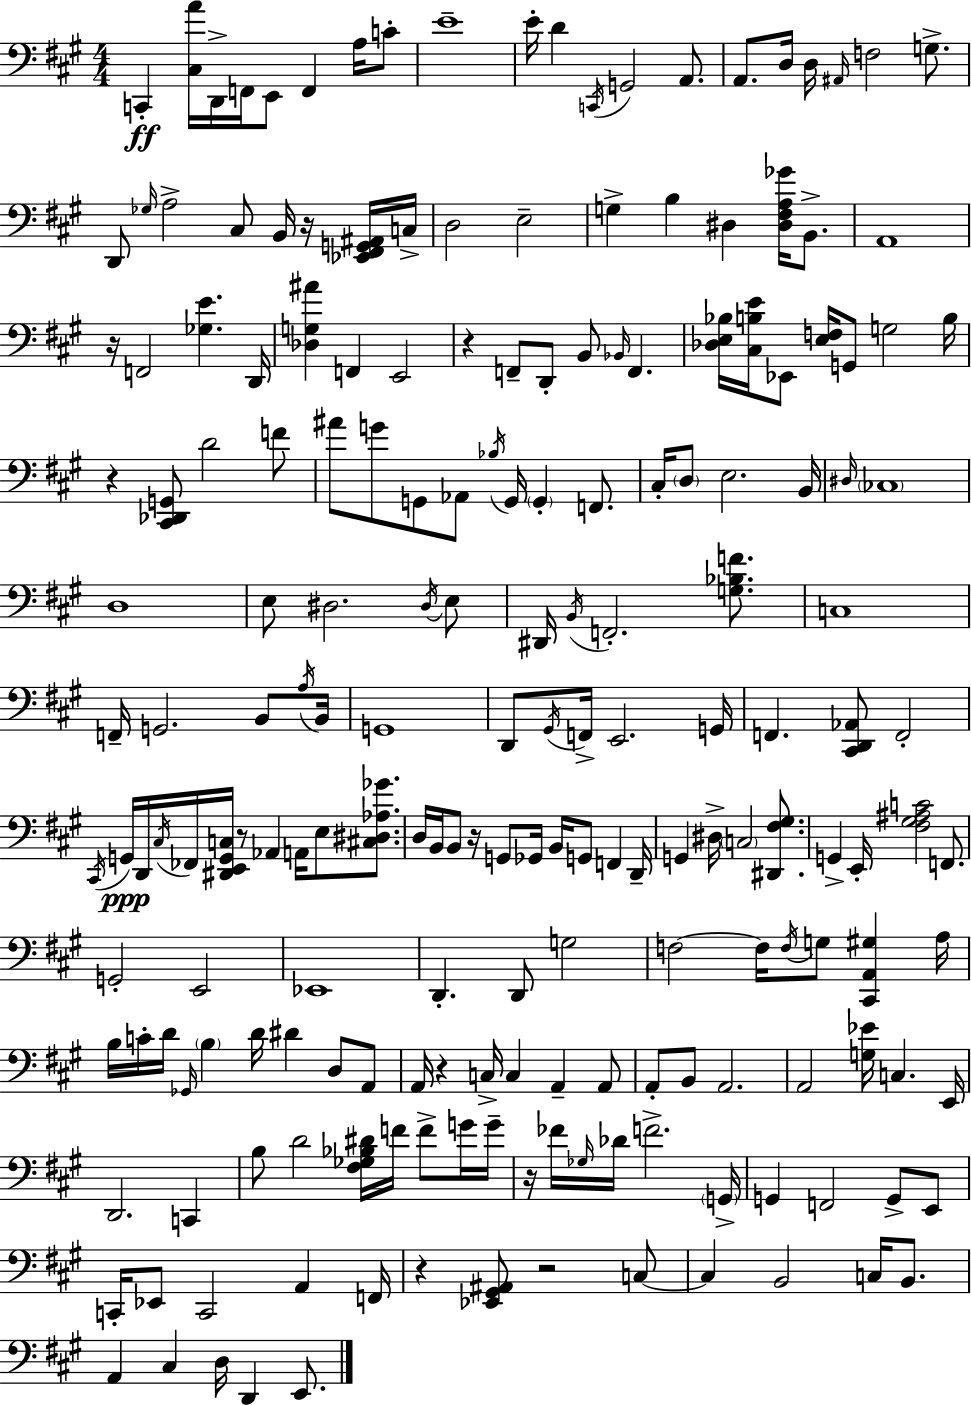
{
  \clef bass
  \numericTimeSignature
  \time 4/4
  \key a \major
  c,4-.\ff <cis a'>16 d,16-> f,16 e,8 f,4 a16 c'8-. | e'1-- | e'16-. d'4 \acciaccatura { c,16 } g,2 a,8. | a,8. d16 d16 \grace { ais,16 } f2 g8.-> | \break d,8 \grace { ges16 } a2-> cis8 b,16 r16 <ees, fis, g, ais,>16 c16-> | d2 e2-- | g4-> b4 dis4 <dis fis a ges'>16 b,8.-> | a,1 | \break r16 f,2 <ges e'>4. d,16 | <des g ais'>4 f,4 e,2 | r4 f,8-- d,8-. b,8 \grace { bes,16 } f,4. | <des e bes>16 <cis b e'>16 ees,8 <e f>16 g,8 g2 b16 | \break r4 <cis, des, g,>8 d'2 f'8 | ais'8 g'8 g,8 aes,8 \acciaccatura { bes16 } g,16 \parenthesize g,4-. f,8. | cis16-. \parenthesize d8 e2. b,16 | \grace { dis16 } \parenthesize ces1 | \break d1 | e8 dis2. \acciaccatura { dis16 } e8 | dis,16 \acciaccatura { b,16 } f,2.-. <g bes f'>8. | c1 | \break f,16-- g,2. b,8 \acciaccatura { a16 } b,16 | g,1 | d,8 \acciaccatura { gis,16 } f,16-> e,2. g,16 | f,4. <cis, d, aes,>8 f,2-. | \break \acciaccatura { cis,16 } g,16\ppp d,16 \acciaccatura { cis16 } fes,16 <dis, e, g, c>16 r8 aes,4 a,16 e8 <cis dis aes ges'>8. | d16 b,16 b,8 r16 g,8 ges,16 b,16 g,8 f,4 d,16-- | g,4 dis16-> \parenthesize c2 <dis, fis gis>8. | g,4-> e,16-. <fis gis ais c'>2 f,8. | \break g,2-. e,2 | ees,1 | d,4.-. d,8 g2 | f2~ f16 \acciaccatura { f16 } g8 <cis, a, gis>4 a16 | \break b16 c'16-. d'16 \grace { ges,16 } \parenthesize b4 d'16 dis'4 d8 a,8 | a,16 r4 c16-> c4 a,4-- a,8 | a,8-. b,8 a,2. | a,2 <g ees'>16 c4. e,16 | \break d,2. c,4 | b8 d'2 <fis ges bes dis'>16 f'16 f'8-> g'16 g'16-- | r16 fes'16 \grace { ges16 } des'16 f'2.-> \parenthesize g,16-> | g,4 f,2 g,8-> e,8 | \break c,16-. ees,8 c,2 a,4 f,16 | r4 <ees, gis, ais,>8 r2 c8~ | c4 b,2 c16 b,8. | a,4 cis4 d16 d,4 e,8. | \break \bar "|."
}